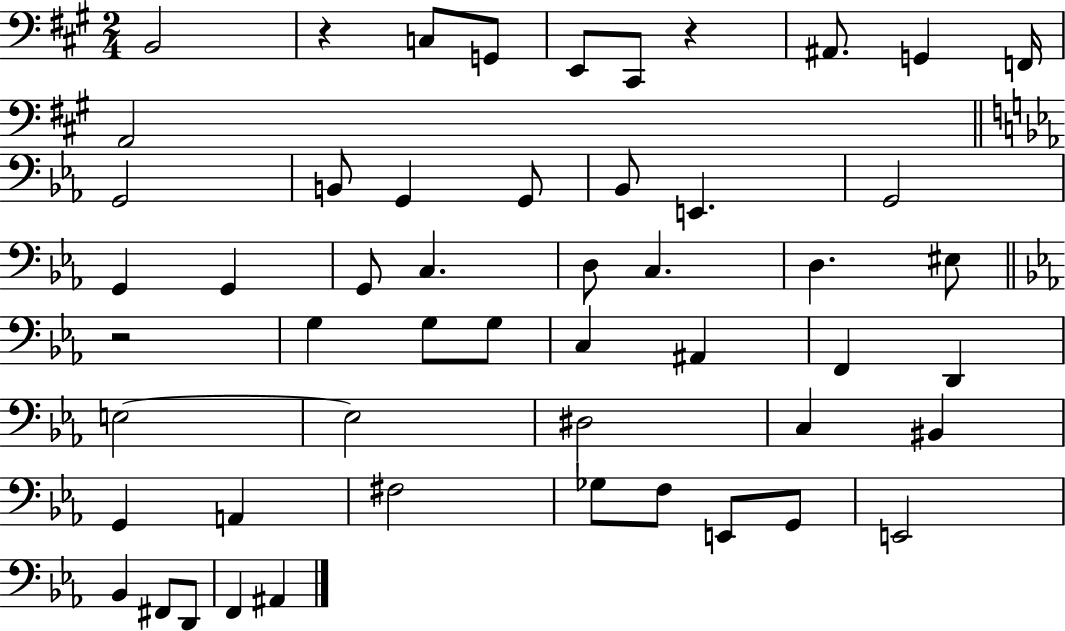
{
  \clef bass
  \numericTimeSignature
  \time 2/4
  \key a \major
  b,2 | r4 c8 g,8 | e,8 cis,8 r4 | ais,8. g,4 f,16 | \break a,2 | \bar "||" \break \key ees \major g,2 | b,8 g,4 g,8 | bes,8 e,4. | g,2 | \break g,4 g,4 | g,8 c4. | d8 c4. | d4. eis8 | \break \bar "||" \break \key ees \major r2 | g4 g8 g8 | c4 ais,4 | f,4 d,4 | \break e2~ | e2 | dis2 | c4 bis,4 | \break g,4 a,4 | fis2 | ges8 f8 e,8 g,8 | e,2 | \break bes,4 fis,8 d,8 | f,4 ais,4 | \bar "|."
}